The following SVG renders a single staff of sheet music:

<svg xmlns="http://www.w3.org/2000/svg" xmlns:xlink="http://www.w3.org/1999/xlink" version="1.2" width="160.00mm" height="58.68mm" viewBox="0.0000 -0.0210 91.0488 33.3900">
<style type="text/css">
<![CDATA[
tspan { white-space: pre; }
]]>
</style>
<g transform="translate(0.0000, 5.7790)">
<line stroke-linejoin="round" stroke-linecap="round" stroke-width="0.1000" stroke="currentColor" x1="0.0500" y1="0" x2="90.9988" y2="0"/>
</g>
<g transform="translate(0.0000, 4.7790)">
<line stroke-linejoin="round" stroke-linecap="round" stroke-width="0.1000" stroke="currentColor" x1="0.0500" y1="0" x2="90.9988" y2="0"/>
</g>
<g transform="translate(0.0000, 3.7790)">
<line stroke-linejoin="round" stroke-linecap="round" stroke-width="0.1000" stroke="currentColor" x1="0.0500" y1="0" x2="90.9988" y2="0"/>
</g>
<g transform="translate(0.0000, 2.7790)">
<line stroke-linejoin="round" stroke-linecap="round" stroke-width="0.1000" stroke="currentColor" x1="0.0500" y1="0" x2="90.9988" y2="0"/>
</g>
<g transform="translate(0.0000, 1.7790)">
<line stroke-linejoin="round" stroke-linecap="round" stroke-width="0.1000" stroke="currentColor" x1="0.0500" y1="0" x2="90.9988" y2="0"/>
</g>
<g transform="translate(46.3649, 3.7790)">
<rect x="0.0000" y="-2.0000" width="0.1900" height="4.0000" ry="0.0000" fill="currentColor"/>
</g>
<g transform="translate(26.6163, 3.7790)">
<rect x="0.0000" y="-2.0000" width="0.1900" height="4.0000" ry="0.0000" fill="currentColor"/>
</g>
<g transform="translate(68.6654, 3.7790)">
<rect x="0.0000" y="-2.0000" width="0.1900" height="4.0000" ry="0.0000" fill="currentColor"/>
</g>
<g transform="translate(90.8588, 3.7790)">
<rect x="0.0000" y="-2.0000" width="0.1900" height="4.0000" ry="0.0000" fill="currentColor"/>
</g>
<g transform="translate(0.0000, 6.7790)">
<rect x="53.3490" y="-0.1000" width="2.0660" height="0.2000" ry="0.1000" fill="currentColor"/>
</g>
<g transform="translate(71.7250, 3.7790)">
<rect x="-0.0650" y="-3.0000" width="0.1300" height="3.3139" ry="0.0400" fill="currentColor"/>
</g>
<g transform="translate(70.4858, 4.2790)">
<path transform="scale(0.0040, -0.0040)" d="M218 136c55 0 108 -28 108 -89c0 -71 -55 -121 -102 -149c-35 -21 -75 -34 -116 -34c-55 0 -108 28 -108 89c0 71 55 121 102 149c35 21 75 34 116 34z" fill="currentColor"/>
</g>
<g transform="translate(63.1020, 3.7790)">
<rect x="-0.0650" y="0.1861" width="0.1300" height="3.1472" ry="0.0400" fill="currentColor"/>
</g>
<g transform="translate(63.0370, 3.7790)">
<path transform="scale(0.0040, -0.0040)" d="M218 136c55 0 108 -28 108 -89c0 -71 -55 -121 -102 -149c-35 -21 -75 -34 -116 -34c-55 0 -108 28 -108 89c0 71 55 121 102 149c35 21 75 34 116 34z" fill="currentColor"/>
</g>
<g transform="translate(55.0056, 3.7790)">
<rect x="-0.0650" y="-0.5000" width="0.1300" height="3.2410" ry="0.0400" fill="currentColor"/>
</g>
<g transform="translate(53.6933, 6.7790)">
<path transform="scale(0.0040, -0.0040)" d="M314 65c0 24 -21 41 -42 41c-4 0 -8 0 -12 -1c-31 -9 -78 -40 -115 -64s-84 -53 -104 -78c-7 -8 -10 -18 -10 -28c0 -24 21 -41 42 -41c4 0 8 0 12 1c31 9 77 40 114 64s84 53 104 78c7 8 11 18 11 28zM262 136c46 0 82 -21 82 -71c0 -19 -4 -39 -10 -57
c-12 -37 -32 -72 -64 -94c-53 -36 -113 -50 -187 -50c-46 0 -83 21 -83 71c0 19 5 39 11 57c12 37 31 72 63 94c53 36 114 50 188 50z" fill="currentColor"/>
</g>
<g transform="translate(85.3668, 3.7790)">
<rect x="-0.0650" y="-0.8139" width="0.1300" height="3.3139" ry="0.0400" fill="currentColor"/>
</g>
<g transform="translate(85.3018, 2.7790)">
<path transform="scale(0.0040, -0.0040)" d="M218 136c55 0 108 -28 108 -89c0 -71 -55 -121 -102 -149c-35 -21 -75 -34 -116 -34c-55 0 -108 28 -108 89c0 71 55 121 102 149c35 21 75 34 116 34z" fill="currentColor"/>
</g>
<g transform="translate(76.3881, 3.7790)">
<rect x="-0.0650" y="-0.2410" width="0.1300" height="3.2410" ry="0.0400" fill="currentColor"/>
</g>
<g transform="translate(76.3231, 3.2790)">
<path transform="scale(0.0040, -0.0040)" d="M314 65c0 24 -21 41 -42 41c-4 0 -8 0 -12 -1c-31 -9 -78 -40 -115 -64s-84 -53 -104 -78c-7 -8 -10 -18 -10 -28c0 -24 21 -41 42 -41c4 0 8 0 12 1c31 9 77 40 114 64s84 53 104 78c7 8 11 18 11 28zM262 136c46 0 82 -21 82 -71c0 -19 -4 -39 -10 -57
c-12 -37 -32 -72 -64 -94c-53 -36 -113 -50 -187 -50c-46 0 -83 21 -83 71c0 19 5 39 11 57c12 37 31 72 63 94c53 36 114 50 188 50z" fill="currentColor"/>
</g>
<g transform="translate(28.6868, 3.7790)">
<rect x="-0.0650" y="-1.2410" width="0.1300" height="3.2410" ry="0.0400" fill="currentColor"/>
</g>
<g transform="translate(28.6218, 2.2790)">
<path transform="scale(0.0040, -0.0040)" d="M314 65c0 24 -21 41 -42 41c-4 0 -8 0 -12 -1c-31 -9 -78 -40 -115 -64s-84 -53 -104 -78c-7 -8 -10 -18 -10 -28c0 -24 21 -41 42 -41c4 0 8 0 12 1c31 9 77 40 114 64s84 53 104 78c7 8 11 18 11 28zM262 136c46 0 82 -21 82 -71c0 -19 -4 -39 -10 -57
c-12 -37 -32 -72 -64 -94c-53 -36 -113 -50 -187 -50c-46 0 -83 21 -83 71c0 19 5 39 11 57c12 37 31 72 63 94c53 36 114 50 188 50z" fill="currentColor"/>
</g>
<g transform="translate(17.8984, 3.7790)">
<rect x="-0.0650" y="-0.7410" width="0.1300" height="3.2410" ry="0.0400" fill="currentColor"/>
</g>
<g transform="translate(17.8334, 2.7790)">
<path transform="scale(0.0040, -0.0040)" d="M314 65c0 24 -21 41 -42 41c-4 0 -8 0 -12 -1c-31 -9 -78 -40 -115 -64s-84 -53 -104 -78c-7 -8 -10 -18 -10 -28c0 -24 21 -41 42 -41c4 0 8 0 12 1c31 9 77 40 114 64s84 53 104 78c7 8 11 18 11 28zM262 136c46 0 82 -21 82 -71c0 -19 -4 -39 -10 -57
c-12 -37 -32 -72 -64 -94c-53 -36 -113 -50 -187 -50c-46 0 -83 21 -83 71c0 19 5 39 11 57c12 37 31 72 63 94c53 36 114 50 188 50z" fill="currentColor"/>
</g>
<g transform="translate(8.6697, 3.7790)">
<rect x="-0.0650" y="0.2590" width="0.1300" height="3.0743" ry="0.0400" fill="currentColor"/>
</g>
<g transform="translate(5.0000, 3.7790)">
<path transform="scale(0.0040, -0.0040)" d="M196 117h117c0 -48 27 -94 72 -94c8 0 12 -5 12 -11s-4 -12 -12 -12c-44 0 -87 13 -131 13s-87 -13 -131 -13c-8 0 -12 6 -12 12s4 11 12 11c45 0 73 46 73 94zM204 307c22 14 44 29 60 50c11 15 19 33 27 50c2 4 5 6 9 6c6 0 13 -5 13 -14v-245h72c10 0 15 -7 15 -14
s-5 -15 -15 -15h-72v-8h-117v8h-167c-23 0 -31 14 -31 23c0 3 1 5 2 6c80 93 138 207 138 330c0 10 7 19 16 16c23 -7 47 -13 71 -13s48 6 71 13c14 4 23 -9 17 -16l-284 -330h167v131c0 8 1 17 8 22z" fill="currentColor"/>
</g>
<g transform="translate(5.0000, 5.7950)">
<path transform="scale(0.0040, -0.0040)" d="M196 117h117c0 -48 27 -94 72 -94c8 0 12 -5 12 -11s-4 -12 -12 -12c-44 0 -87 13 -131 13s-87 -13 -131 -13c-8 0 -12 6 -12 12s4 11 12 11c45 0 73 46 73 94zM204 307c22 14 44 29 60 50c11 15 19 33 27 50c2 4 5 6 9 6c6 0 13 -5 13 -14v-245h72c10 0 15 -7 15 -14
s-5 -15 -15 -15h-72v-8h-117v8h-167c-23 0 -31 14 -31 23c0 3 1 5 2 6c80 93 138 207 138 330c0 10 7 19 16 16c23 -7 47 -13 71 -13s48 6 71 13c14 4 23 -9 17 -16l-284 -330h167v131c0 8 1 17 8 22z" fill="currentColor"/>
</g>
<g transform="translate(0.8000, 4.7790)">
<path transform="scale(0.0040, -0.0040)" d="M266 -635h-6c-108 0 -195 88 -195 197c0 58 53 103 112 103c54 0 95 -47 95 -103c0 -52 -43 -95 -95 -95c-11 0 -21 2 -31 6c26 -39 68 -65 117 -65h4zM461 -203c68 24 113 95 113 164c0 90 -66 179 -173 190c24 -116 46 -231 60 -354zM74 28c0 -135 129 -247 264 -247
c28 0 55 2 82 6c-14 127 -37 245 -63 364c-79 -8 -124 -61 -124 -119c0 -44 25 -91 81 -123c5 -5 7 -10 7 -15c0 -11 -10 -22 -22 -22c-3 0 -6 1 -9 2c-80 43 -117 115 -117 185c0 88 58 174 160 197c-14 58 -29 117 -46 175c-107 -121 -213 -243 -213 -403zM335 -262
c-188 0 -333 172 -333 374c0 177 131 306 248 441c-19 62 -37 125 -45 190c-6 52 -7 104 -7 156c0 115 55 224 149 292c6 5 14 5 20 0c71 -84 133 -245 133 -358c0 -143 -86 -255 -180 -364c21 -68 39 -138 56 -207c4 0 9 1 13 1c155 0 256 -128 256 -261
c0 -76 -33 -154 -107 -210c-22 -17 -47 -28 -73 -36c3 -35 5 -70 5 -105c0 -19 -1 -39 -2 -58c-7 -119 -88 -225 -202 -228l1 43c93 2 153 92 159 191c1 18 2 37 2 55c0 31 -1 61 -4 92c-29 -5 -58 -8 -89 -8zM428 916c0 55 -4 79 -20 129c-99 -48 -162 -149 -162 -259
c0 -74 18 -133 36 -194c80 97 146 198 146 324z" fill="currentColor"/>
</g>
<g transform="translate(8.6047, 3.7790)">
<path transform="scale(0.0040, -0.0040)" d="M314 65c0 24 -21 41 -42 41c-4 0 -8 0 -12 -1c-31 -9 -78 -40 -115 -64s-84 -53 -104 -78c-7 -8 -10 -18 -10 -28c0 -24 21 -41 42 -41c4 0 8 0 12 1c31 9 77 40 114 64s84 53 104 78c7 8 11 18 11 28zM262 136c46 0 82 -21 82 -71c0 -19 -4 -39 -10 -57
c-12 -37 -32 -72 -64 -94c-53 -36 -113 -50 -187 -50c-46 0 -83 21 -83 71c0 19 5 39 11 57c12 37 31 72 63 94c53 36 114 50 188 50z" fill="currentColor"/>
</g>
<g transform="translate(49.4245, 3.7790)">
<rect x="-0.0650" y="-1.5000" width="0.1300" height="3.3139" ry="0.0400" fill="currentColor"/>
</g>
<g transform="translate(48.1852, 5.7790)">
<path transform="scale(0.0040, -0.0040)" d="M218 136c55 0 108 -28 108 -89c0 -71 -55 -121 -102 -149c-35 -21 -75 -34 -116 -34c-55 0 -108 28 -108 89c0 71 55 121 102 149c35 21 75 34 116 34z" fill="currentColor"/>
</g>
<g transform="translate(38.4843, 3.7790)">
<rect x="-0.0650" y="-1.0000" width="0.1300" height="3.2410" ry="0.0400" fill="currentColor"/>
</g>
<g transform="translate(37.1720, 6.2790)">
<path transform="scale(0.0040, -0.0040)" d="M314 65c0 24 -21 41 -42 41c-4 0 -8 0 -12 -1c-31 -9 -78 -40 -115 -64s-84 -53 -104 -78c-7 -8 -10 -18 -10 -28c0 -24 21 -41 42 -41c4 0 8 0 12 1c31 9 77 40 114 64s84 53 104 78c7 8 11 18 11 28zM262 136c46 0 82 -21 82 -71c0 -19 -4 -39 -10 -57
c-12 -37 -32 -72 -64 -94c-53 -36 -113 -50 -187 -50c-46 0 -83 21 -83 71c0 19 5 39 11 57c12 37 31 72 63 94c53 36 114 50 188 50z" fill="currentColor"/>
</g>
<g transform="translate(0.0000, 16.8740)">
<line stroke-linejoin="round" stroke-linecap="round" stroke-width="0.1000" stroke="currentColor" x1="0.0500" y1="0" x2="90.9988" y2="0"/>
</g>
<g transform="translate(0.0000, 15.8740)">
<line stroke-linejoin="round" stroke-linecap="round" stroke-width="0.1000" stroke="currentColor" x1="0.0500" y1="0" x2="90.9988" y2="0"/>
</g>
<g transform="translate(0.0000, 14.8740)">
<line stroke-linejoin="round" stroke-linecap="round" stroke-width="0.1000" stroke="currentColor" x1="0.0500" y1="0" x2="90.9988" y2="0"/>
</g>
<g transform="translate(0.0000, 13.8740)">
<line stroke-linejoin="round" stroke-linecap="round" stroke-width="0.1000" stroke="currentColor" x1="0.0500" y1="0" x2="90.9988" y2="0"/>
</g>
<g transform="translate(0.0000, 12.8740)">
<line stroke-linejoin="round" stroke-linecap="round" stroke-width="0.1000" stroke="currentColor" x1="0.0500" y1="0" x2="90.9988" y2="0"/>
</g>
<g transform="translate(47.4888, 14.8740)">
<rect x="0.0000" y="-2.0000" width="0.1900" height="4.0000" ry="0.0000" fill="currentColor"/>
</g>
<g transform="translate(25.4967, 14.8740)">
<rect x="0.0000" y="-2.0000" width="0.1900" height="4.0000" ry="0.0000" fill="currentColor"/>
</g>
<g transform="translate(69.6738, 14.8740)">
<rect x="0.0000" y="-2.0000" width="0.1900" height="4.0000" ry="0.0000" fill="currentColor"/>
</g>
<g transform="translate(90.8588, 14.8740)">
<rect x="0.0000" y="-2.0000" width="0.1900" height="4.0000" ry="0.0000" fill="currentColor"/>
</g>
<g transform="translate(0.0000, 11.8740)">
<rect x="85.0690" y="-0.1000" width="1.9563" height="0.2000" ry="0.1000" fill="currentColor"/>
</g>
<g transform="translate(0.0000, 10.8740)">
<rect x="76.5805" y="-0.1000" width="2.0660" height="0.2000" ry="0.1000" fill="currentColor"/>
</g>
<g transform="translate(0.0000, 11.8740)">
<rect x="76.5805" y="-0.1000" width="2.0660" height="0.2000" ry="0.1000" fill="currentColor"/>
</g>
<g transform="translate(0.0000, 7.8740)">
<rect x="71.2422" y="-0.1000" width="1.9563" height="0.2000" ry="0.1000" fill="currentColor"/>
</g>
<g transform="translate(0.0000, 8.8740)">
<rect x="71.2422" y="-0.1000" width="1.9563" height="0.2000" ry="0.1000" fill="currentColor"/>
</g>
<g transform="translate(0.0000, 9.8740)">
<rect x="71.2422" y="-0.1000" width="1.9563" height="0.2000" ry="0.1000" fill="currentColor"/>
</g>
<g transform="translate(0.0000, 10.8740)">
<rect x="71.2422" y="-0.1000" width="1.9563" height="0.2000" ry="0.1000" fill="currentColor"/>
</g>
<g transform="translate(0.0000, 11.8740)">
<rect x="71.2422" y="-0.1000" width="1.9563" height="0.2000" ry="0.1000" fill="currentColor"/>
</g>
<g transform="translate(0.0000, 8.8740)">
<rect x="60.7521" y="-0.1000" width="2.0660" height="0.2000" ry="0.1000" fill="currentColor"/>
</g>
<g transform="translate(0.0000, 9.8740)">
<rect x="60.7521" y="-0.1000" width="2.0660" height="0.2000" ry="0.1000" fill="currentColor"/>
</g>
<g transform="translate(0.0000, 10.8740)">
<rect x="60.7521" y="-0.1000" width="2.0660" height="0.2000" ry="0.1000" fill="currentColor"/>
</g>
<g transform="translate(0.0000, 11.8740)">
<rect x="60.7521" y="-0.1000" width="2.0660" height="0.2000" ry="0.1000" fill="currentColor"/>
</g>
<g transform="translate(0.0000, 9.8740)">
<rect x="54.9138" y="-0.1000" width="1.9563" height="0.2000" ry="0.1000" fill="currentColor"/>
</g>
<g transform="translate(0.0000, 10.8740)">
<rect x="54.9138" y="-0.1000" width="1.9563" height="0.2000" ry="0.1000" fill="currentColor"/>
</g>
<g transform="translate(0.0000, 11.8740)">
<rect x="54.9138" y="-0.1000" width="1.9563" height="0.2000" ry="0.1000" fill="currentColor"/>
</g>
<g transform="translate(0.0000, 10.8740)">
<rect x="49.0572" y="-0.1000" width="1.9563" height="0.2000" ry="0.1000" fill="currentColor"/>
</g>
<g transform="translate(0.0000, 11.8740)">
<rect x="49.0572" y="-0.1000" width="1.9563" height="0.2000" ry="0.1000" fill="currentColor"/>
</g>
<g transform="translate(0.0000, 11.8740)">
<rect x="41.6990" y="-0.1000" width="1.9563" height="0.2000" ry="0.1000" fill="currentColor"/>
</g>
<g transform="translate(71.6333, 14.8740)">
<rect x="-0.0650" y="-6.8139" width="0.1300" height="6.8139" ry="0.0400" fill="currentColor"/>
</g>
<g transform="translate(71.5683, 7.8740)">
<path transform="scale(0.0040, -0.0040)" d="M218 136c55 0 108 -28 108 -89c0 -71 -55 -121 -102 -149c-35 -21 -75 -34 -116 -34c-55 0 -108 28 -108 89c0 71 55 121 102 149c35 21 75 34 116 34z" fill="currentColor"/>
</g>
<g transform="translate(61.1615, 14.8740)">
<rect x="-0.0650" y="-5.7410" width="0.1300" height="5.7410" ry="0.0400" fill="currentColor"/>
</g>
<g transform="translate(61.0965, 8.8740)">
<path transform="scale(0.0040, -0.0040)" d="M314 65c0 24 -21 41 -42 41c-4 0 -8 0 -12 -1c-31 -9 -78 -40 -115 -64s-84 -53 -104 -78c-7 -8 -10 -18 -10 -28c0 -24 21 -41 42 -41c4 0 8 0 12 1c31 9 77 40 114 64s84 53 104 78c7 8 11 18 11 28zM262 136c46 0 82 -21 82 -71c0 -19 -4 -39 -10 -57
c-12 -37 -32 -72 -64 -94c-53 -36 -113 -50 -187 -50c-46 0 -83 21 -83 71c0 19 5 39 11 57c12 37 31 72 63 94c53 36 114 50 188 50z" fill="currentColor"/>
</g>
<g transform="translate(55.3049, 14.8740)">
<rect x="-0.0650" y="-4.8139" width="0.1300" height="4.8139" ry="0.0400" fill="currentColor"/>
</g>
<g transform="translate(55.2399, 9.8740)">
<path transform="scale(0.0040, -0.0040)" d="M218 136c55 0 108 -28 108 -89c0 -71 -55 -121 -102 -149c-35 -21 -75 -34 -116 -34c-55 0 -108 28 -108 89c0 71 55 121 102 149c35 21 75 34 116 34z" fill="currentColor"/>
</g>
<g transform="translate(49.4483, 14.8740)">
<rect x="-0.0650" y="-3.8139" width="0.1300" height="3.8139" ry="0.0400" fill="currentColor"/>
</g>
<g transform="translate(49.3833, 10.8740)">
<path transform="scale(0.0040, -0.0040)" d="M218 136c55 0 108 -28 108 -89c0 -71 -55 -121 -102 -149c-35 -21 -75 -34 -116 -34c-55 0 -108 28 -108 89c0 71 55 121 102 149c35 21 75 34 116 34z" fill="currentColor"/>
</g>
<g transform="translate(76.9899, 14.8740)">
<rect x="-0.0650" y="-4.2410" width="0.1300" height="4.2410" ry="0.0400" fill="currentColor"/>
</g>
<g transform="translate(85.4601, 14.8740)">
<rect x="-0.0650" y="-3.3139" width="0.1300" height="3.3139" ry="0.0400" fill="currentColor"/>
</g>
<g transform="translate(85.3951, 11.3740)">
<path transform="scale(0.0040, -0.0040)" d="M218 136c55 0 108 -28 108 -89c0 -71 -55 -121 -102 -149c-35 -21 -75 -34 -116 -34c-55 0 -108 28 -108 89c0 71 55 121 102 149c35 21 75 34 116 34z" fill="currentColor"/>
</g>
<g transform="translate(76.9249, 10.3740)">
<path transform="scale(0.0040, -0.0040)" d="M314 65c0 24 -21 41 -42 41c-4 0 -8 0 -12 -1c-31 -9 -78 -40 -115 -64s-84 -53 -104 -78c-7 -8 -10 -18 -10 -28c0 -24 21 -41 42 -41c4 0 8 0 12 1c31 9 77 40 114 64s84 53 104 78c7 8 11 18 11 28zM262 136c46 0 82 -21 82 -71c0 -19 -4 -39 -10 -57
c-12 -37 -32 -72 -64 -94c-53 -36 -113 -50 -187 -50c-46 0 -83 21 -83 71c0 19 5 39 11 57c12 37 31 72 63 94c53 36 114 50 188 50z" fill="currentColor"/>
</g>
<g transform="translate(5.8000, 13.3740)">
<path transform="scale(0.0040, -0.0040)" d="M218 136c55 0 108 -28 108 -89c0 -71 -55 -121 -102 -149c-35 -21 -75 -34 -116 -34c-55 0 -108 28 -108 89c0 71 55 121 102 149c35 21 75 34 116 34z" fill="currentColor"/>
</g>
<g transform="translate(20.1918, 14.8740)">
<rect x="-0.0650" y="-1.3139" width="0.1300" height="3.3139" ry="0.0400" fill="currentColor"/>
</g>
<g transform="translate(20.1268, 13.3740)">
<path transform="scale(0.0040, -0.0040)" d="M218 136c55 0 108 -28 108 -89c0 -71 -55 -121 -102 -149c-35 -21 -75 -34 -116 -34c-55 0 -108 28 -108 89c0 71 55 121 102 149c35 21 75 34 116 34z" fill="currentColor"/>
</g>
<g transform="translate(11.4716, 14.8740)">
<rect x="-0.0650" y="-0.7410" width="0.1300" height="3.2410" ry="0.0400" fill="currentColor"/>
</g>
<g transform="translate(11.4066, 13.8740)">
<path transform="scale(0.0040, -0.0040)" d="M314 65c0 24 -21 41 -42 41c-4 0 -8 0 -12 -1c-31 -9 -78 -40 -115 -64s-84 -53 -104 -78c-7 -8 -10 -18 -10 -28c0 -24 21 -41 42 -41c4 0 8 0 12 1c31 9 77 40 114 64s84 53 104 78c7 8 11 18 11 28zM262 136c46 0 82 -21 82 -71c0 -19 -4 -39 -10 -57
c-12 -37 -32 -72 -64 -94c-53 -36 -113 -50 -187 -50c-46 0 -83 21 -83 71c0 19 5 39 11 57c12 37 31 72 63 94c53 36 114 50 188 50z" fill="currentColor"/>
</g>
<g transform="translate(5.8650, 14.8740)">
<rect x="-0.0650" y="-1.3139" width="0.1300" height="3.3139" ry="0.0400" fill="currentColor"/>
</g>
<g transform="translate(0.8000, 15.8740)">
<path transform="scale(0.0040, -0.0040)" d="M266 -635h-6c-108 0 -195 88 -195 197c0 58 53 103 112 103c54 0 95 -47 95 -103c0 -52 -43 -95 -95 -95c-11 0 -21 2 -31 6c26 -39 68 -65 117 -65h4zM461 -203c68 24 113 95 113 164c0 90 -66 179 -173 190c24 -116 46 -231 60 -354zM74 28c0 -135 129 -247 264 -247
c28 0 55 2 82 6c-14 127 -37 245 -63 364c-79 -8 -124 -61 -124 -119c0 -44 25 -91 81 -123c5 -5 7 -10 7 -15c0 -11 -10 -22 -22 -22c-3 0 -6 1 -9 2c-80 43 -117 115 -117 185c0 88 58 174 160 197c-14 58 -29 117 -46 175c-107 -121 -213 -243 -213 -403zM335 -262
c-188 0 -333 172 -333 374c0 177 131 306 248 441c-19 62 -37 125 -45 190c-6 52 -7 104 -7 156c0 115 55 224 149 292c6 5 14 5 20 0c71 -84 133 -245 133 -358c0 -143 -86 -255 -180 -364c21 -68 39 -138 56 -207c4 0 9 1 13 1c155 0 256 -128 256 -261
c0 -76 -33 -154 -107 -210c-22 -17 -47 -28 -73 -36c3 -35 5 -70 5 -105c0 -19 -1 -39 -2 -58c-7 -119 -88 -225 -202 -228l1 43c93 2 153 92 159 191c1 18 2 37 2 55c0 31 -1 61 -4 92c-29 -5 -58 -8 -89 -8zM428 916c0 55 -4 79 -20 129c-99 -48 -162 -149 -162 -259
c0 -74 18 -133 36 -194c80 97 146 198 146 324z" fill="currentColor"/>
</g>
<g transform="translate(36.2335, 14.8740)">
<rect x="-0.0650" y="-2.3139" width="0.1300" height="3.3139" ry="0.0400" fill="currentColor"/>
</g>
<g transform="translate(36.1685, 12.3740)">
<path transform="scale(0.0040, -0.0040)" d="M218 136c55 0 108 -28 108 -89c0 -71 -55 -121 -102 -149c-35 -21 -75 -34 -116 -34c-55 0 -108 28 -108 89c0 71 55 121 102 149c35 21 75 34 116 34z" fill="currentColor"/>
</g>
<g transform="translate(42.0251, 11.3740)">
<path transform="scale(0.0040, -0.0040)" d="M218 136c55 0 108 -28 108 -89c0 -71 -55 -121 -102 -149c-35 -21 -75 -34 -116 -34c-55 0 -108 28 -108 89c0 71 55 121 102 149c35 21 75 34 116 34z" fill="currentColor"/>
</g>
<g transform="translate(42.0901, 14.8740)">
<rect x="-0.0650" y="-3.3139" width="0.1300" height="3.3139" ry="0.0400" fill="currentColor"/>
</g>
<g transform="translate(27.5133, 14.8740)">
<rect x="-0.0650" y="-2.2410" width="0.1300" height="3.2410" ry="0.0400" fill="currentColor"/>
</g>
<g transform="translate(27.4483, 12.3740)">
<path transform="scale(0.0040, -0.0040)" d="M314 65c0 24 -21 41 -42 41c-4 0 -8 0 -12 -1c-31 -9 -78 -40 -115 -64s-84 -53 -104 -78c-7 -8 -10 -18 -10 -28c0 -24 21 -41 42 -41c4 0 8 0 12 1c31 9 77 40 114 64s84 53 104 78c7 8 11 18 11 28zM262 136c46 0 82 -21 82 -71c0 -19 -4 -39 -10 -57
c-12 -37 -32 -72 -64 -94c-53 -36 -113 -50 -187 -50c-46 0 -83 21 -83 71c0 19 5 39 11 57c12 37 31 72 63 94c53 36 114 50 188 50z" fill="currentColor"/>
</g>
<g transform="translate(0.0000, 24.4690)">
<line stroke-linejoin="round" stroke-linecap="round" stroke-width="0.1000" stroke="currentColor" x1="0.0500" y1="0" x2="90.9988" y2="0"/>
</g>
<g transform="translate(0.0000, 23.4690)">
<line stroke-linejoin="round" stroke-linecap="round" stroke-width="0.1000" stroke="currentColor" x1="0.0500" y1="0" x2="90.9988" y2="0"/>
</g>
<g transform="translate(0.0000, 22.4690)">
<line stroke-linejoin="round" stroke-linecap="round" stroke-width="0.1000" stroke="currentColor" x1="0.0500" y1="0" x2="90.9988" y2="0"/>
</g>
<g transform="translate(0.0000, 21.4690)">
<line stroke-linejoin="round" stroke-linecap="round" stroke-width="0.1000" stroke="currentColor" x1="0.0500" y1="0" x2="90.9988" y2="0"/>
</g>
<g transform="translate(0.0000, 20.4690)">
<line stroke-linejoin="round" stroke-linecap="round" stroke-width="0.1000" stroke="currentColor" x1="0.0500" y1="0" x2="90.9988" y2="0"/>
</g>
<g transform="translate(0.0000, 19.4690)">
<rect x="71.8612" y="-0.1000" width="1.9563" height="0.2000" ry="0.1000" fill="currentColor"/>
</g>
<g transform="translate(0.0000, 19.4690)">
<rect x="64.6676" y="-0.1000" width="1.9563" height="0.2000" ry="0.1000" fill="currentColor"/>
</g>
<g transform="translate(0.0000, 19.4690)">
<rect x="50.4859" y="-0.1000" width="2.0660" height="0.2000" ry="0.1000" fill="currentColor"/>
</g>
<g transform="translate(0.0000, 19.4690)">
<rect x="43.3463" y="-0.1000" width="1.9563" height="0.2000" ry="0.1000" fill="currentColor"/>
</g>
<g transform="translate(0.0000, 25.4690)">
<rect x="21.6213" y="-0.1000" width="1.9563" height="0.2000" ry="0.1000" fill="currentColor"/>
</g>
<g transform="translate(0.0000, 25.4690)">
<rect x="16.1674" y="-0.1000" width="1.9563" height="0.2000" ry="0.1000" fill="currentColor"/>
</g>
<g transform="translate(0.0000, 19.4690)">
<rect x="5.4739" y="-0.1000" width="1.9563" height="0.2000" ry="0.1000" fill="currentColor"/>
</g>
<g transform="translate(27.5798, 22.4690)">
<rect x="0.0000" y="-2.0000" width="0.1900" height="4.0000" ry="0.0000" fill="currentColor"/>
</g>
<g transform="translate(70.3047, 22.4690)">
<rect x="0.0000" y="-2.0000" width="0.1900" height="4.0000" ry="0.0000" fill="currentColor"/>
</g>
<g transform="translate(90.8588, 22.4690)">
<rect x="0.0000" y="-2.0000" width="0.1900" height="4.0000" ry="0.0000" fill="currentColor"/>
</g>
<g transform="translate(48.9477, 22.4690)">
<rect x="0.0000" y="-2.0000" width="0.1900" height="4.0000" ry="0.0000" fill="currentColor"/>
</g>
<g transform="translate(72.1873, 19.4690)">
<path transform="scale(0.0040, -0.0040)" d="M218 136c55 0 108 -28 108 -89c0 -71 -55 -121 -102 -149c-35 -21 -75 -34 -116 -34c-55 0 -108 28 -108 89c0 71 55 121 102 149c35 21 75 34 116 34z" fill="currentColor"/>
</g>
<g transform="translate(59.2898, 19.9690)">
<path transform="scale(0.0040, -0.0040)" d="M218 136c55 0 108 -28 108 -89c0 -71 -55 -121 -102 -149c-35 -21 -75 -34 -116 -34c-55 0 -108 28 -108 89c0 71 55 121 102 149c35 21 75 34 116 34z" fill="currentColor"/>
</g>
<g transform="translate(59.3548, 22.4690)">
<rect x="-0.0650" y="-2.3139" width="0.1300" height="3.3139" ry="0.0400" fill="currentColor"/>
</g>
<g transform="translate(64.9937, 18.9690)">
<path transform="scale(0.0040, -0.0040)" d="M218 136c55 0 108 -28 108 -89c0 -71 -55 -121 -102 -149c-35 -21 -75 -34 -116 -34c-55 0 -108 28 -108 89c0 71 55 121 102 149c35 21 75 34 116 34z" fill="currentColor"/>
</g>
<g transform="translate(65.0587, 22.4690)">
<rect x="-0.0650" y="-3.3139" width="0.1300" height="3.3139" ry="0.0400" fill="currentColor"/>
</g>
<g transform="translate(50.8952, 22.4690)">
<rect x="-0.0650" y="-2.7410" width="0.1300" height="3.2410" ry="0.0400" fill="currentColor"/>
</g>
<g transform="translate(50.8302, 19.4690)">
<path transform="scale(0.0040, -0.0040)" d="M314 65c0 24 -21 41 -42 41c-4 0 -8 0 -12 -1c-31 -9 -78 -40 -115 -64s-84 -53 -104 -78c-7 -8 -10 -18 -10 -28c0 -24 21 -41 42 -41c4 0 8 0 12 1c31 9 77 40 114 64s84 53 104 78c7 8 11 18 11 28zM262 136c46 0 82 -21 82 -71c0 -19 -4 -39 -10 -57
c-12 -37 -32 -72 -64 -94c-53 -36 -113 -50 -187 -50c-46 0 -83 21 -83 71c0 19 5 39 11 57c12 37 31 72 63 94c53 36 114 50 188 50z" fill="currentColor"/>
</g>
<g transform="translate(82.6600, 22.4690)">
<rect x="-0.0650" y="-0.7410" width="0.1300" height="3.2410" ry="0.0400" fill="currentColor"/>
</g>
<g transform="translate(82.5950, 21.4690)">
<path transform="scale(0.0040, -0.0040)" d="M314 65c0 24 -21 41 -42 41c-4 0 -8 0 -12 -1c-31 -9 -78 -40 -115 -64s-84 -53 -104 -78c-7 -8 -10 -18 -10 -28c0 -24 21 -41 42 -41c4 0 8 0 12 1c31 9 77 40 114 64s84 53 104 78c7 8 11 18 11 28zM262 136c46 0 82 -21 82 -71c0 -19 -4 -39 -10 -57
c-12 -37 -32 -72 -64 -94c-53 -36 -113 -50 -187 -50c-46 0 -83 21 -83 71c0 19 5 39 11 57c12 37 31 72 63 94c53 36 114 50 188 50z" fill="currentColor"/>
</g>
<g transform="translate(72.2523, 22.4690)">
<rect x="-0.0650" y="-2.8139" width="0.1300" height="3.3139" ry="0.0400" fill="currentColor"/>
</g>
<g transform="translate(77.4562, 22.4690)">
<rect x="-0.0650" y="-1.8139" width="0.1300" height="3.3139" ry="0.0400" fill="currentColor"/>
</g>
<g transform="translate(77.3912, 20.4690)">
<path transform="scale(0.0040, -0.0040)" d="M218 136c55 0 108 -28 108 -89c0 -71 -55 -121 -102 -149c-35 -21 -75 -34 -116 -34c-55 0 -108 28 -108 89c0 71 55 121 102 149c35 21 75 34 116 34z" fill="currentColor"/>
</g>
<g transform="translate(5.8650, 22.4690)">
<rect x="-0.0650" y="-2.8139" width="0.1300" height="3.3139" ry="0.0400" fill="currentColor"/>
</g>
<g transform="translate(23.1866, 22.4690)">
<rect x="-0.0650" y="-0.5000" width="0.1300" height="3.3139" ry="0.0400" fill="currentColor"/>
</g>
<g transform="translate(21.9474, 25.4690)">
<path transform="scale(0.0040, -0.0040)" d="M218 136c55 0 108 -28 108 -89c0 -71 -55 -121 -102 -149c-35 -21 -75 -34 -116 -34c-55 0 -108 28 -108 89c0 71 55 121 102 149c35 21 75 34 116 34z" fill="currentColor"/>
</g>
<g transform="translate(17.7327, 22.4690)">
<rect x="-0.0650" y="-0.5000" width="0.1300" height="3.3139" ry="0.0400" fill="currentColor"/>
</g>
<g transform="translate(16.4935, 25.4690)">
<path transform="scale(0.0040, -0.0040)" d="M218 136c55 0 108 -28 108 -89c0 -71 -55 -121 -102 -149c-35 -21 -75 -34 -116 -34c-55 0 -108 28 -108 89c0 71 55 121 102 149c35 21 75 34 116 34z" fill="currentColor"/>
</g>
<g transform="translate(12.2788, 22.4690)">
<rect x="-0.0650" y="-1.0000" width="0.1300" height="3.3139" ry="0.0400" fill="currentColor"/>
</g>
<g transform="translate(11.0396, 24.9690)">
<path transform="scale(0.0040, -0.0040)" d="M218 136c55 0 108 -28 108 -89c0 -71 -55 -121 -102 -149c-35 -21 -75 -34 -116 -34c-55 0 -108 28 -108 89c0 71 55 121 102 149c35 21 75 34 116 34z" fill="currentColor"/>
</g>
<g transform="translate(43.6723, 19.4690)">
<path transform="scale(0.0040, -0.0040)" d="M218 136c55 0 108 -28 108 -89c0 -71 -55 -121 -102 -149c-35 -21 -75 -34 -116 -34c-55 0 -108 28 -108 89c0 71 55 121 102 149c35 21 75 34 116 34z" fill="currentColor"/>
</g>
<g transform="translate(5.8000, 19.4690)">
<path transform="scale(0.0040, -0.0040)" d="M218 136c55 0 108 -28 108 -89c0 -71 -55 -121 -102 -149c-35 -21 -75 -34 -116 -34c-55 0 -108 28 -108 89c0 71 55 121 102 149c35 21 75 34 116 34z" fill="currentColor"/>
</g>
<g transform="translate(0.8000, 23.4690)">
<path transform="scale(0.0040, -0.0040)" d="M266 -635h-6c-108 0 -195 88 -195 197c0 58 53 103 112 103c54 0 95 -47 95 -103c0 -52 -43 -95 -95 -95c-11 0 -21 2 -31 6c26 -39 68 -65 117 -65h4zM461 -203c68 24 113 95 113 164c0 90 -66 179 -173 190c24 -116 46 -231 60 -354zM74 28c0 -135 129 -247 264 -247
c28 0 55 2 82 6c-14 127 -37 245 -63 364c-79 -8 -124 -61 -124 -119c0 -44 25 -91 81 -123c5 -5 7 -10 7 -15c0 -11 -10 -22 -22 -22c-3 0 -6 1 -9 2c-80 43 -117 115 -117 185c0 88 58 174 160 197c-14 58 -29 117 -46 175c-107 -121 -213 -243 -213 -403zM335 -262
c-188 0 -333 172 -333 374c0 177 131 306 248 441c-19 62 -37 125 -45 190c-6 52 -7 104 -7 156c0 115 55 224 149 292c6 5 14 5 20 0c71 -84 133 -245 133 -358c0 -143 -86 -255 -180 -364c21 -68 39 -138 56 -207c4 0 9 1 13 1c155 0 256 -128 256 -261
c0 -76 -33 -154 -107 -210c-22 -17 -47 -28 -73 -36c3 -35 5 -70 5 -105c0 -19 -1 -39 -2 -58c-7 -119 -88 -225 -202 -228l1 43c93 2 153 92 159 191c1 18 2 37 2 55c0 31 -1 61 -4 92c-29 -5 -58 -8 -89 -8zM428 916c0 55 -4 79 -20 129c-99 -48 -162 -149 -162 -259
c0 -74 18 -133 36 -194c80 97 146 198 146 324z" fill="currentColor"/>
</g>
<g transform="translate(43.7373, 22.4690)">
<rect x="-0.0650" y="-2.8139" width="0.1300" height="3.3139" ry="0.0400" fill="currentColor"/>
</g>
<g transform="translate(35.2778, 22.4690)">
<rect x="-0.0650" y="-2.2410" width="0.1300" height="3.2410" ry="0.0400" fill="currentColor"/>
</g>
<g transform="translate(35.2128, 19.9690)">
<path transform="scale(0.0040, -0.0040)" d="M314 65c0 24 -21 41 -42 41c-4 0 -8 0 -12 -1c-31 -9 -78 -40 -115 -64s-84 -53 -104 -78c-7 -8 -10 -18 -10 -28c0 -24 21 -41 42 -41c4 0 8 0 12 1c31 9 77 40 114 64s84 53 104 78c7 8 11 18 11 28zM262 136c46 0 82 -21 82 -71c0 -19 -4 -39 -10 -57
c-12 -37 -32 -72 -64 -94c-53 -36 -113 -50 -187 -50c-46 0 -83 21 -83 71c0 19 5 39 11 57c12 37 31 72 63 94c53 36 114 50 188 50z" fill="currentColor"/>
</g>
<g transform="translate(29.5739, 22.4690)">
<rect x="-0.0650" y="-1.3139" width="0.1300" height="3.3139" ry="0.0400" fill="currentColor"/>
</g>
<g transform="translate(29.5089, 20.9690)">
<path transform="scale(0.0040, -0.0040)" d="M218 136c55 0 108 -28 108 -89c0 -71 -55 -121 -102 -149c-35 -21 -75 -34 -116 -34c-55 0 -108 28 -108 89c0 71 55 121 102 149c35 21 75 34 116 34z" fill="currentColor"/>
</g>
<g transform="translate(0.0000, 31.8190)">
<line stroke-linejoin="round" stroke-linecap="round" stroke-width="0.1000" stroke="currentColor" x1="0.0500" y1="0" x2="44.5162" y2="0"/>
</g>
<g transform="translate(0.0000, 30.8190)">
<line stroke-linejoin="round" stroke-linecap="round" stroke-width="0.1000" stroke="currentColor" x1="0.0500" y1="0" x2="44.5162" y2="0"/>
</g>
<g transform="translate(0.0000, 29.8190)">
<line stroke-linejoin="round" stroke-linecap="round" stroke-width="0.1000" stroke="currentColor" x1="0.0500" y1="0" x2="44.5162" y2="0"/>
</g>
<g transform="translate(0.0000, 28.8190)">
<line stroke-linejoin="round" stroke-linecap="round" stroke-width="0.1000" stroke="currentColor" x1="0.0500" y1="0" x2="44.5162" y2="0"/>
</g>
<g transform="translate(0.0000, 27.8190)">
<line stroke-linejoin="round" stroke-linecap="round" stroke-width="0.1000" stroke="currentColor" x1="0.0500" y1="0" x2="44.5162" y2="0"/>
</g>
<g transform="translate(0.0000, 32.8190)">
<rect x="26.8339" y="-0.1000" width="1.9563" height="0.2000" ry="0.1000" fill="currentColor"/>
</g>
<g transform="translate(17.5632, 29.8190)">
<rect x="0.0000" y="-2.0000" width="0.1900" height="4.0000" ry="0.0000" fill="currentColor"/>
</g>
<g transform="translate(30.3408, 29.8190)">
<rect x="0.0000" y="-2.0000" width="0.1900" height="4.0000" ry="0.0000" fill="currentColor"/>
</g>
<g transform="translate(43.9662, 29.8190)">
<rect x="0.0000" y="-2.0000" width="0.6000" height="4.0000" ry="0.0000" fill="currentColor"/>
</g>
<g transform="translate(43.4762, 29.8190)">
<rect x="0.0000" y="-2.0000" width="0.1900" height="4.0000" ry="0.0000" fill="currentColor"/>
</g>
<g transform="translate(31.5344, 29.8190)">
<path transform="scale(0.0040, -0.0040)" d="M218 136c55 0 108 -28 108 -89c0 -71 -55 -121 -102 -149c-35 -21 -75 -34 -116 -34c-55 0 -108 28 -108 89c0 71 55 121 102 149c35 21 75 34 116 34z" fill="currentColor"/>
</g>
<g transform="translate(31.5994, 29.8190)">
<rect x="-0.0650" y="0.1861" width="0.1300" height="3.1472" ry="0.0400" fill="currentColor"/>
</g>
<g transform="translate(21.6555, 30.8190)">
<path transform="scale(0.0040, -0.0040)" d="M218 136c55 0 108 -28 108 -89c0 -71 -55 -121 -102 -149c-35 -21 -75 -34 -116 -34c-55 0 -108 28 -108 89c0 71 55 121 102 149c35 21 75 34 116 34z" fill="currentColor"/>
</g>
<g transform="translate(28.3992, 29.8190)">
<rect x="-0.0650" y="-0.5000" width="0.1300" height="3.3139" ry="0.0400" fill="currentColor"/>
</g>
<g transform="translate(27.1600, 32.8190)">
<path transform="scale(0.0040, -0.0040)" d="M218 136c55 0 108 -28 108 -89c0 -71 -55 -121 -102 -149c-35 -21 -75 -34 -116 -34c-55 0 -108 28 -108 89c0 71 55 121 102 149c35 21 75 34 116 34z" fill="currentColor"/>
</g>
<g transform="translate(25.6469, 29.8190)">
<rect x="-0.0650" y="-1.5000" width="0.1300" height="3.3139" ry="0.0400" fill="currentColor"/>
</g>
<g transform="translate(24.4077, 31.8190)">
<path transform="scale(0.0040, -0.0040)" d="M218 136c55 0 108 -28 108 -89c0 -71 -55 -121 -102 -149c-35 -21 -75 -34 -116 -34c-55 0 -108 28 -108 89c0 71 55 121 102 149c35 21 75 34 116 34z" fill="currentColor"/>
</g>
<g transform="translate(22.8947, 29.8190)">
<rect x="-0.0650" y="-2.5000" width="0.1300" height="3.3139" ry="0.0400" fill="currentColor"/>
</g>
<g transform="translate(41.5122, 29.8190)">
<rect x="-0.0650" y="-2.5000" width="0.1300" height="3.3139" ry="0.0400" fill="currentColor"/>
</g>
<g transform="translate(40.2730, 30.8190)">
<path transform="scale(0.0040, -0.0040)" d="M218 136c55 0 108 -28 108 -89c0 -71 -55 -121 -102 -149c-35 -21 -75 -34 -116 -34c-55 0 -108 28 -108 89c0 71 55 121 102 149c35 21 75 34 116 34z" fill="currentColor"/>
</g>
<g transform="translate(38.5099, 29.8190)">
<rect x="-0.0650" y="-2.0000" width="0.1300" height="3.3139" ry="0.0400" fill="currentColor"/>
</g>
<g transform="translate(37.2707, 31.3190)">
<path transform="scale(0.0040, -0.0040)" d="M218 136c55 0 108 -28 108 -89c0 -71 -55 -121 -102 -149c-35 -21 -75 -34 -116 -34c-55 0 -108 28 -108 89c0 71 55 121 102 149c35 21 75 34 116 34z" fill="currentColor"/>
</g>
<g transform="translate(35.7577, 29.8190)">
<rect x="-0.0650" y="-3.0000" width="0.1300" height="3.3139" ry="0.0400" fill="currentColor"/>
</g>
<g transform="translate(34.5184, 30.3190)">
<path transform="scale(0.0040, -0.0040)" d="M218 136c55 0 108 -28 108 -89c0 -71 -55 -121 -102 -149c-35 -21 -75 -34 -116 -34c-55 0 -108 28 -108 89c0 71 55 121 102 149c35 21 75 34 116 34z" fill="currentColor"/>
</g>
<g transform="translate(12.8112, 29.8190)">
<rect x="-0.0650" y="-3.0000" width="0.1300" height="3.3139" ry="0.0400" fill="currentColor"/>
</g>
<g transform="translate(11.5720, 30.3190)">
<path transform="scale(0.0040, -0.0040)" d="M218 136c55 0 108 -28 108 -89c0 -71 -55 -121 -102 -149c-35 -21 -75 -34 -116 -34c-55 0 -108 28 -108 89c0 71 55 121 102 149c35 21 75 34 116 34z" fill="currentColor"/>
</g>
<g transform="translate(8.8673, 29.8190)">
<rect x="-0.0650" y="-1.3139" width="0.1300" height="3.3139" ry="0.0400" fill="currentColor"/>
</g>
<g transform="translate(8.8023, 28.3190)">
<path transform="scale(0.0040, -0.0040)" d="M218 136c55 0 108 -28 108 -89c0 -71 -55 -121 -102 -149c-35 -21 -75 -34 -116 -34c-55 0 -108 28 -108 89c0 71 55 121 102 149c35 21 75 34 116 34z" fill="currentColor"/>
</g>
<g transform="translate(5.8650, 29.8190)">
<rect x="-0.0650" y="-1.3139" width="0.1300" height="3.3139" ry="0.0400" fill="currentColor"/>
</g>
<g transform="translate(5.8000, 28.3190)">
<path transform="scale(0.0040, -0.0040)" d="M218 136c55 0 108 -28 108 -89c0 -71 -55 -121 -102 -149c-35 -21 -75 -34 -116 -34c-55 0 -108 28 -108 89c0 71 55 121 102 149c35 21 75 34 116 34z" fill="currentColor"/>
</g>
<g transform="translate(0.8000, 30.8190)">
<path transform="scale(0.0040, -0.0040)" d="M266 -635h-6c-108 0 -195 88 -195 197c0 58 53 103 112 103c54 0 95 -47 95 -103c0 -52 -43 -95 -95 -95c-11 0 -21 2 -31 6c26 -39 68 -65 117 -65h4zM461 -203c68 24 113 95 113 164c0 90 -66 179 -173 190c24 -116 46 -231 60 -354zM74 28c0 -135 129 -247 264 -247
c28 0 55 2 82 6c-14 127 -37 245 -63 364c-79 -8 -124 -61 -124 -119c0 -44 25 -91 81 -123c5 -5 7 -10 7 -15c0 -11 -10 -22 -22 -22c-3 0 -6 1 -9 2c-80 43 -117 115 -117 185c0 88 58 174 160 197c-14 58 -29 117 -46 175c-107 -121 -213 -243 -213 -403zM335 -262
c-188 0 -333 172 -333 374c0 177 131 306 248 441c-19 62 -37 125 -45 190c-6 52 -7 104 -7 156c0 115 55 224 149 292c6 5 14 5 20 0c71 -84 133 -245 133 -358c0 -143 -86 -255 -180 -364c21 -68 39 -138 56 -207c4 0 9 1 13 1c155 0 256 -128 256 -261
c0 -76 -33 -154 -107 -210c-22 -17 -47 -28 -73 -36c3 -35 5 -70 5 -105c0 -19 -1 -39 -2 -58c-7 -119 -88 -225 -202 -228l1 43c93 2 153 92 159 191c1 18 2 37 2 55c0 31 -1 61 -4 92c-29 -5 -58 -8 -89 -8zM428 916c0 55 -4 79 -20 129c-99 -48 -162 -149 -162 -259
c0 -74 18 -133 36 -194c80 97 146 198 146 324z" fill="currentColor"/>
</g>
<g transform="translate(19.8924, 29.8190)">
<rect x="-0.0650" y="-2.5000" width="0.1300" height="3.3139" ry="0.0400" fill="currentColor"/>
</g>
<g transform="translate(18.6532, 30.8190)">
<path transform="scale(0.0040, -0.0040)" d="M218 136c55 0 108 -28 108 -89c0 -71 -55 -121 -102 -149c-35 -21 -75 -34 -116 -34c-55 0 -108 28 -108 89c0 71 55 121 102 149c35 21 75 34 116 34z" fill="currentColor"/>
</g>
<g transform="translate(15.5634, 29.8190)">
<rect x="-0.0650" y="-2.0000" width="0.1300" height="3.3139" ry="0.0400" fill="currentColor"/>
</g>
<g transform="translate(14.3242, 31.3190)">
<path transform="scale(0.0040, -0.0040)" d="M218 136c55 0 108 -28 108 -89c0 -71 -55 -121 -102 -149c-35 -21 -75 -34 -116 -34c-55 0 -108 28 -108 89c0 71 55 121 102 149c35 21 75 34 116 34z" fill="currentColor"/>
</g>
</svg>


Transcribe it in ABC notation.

X:1
T:
M:4/4
L:1/8
K:C
B4 d4 | e4 D4 | E2 C4 B2 | A2 c4 d2 |
e2 d4 e2 | g4 g2 b2 | c'2 e'2 g'4 | b'2 d'4 b2 |
a2 D2 C2 C2 | e2 g4 a2 | a4 g2 b2 | a2 f2 d4 |
e2 e2 A2 F2 | G2 G2 E2 C2 | B2 A2 F2 G2 |]